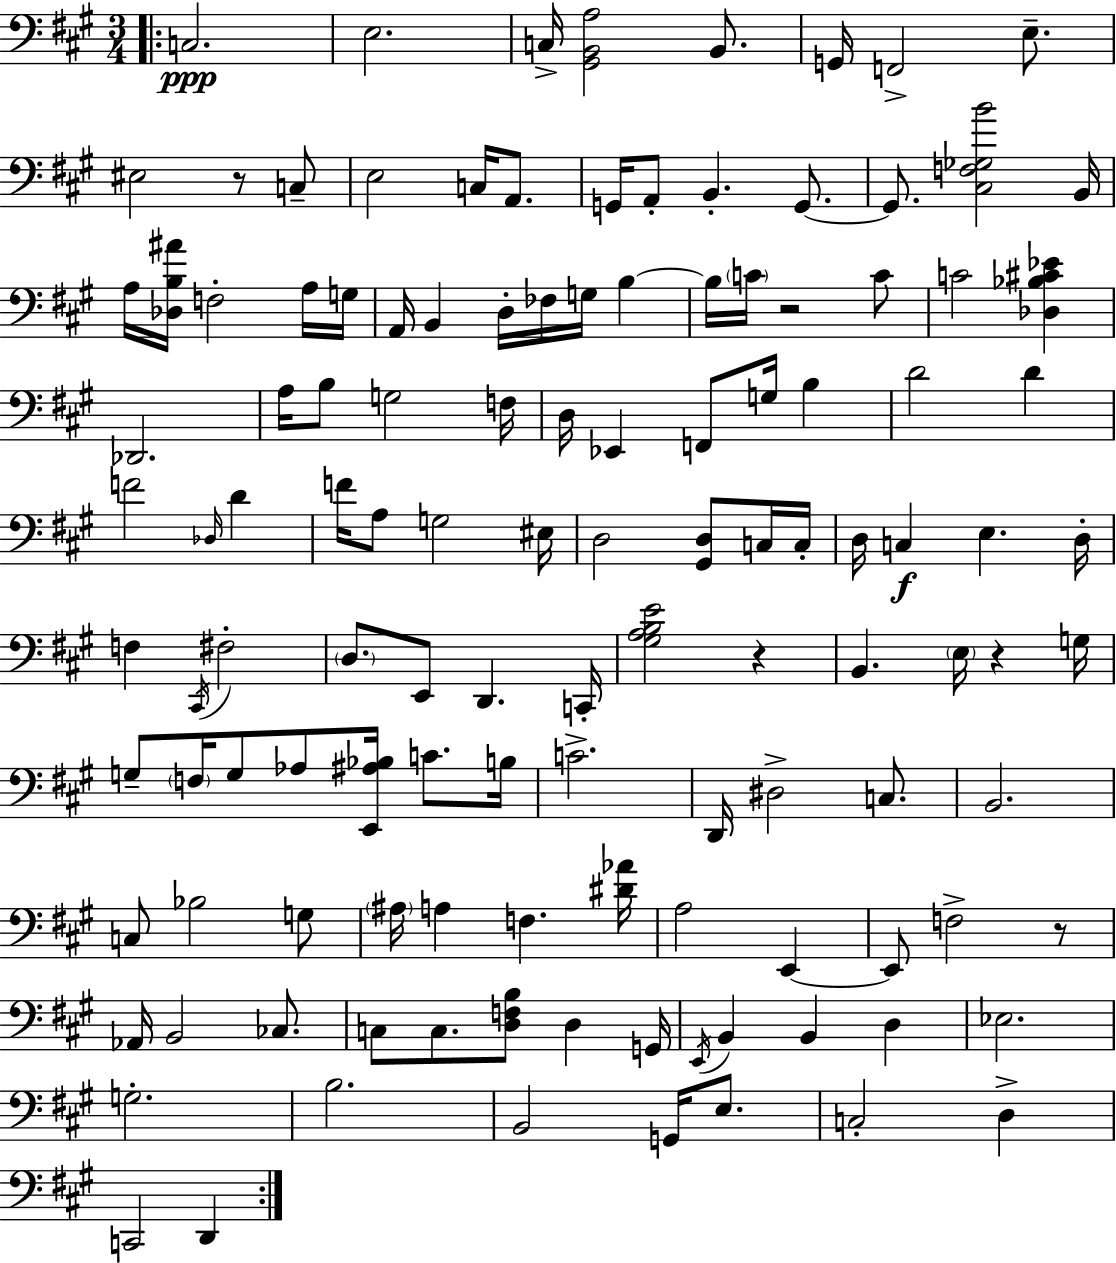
C3/h. E3/h. C3/s [G#2,B2,A3]/h B2/e. G2/s F2/h E3/e. E#3/h R/e C3/e E3/h C3/s A2/e. G2/s A2/e B2/q. G2/e. G2/e. [C#3,F3,Gb3,B4]/h B2/s A3/s [Db3,B3,A#4]/s F3/h A3/s G3/s A2/s B2/q D3/s Fb3/s G3/s B3/q B3/s C4/s R/h C4/e C4/h [Db3,Bb3,C#4,Eb4]/q Db2/h. A3/s B3/e G3/h F3/s D3/s Eb2/q F2/e G3/s B3/q D4/h D4/q F4/h {Db3/s} D4/q F4/s A3/e G3/h E#3/s D3/h [G#2,D3]/e C3/s C3/s D3/s C3/q E3/q. D3/s F3/q {C#2/s} F#3/h D3/e. E2/e D2/q. C2/s [G#3,A3,B3,E4]/h R/q B2/q. E3/s R/q G3/s G3/e F3/s G3/e Ab3/e [E2,A#3,Bb3]/s C4/e. B3/s C4/h. D2/s D#3/h C3/e. B2/h. C3/e Bb3/h G3/e A#3/s A3/q F3/q. [D#4,Ab4]/s A3/h E2/q E2/e F3/h R/e Ab2/s B2/h Cb3/e. C3/e C3/e. [D3,F3,B3]/e D3/q G2/s {E2/s} B2/q B2/q D3/q Eb3/h. G3/h. B3/h. B2/h G2/s E3/e. C3/h D3/q C2/h D2/q